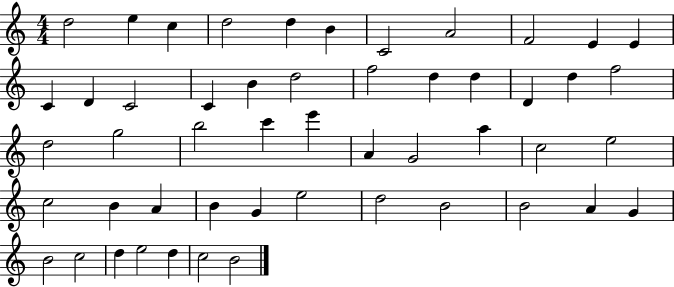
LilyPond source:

{
  \clef treble
  \numericTimeSignature
  \time 4/4
  \key c \major
  d''2 e''4 c''4 | d''2 d''4 b'4 | c'2 a'2 | f'2 e'4 e'4 | \break c'4 d'4 c'2 | c'4 b'4 d''2 | f''2 d''4 d''4 | d'4 d''4 f''2 | \break d''2 g''2 | b''2 c'''4 e'''4 | a'4 g'2 a''4 | c''2 e''2 | \break c''2 b'4 a'4 | b'4 g'4 e''2 | d''2 b'2 | b'2 a'4 g'4 | \break b'2 c''2 | d''4 e''2 d''4 | c''2 b'2 | \bar "|."
}